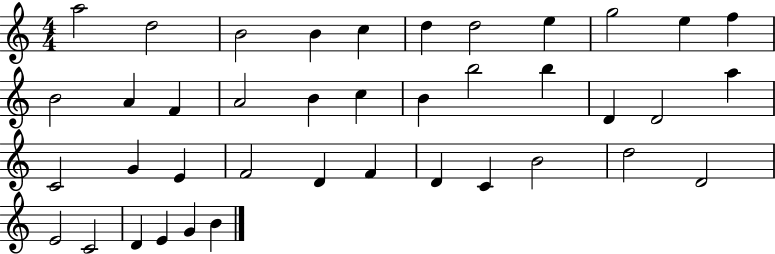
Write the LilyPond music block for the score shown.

{
  \clef treble
  \numericTimeSignature
  \time 4/4
  \key c \major
  a''2 d''2 | b'2 b'4 c''4 | d''4 d''2 e''4 | g''2 e''4 f''4 | \break b'2 a'4 f'4 | a'2 b'4 c''4 | b'4 b''2 b''4 | d'4 d'2 a''4 | \break c'2 g'4 e'4 | f'2 d'4 f'4 | d'4 c'4 b'2 | d''2 d'2 | \break e'2 c'2 | d'4 e'4 g'4 b'4 | \bar "|."
}